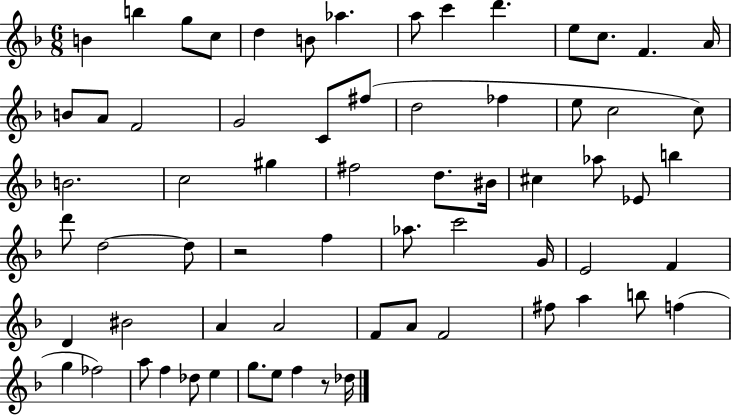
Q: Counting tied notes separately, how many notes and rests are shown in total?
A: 67